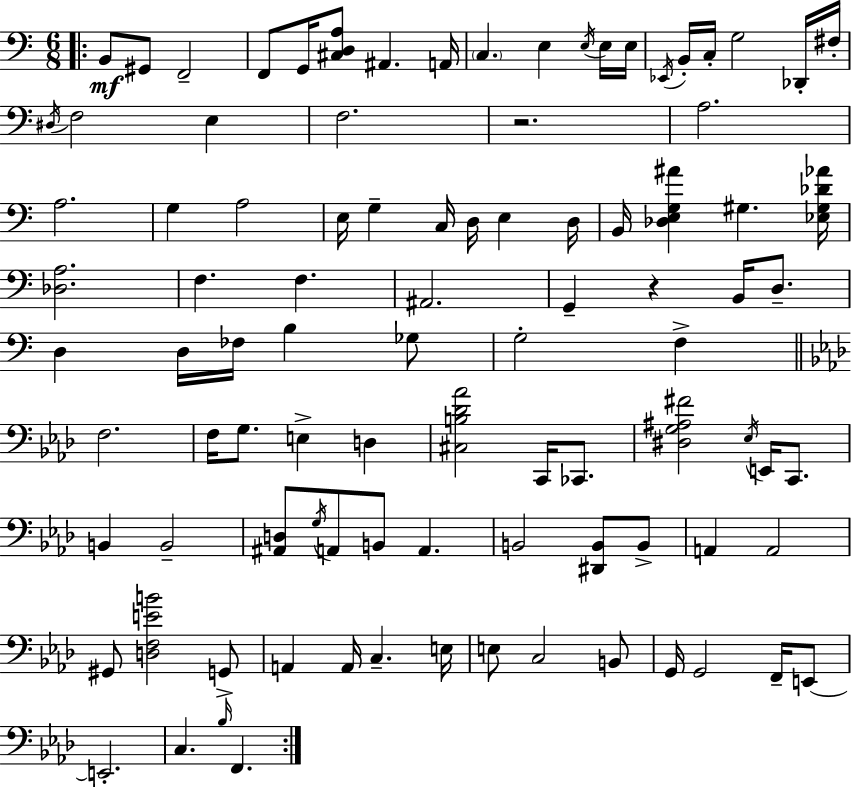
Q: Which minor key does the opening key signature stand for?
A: A minor